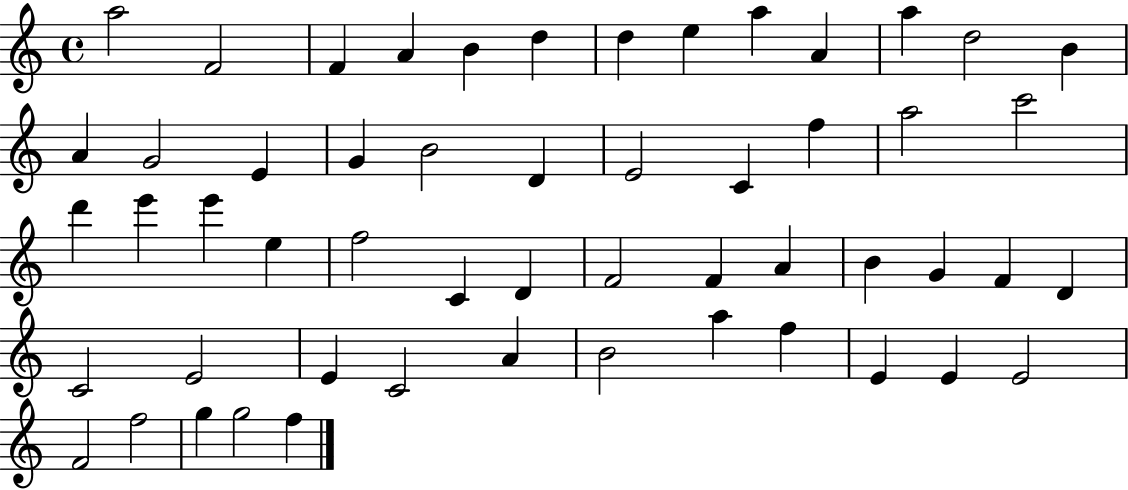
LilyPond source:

{
  \clef treble
  \time 4/4
  \defaultTimeSignature
  \key c \major
  a''2 f'2 | f'4 a'4 b'4 d''4 | d''4 e''4 a''4 a'4 | a''4 d''2 b'4 | \break a'4 g'2 e'4 | g'4 b'2 d'4 | e'2 c'4 f''4 | a''2 c'''2 | \break d'''4 e'''4 e'''4 e''4 | f''2 c'4 d'4 | f'2 f'4 a'4 | b'4 g'4 f'4 d'4 | \break c'2 e'2 | e'4 c'2 a'4 | b'2 a''4 f''4 | e'4 e'4 e'2 | \break f'2 f''2 | g''4 g''2 f''4 | \bar "|."
}